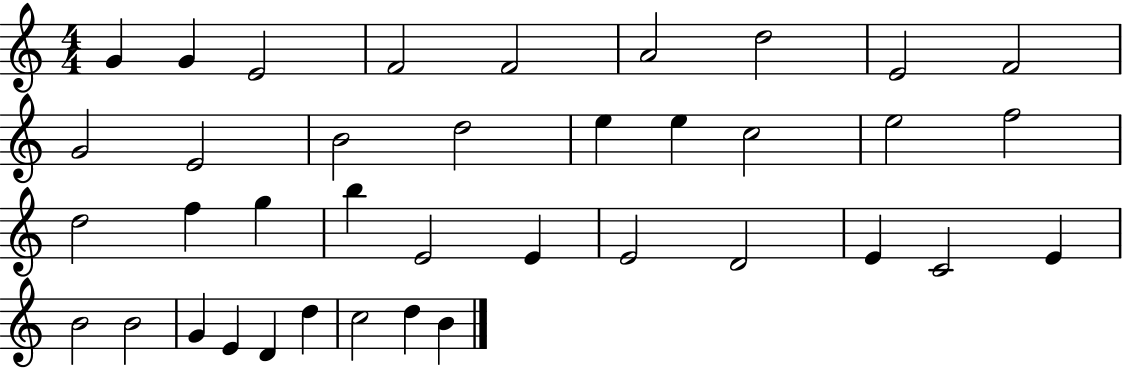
G4/q G4/q E4/h F4/h F4/h A4/h D5/h E4/h F4/h G4/h E4/h B4/h D5/h E5/q E5/q C5/h E5/h F5/h D5/h F5/q G5/q B5/q E4/h E4/q E4/h D4/h E4/q C4/h E4/q B4/h B4/h G4/q E4/q D4/q D5/q C5/h D5/q B4/q